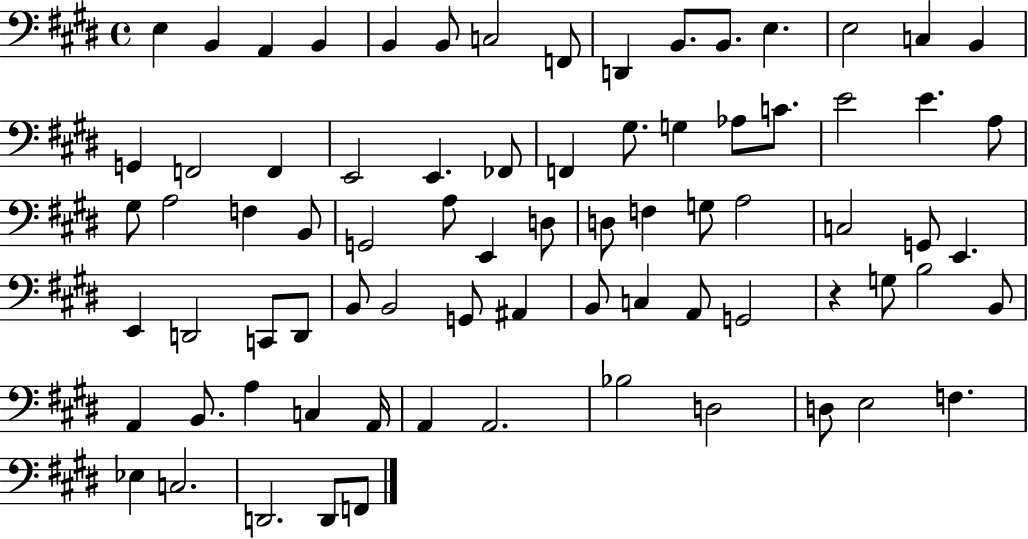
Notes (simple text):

E3/q B2/q A2/q B2/q B2/q B2/e C3/h F2/e D2/q B2/e. B2/e. E3/q. E3/h C3/q B2/q G2/q F2/h F2/q E2/h E2/q. Fb2/e F2/q G#3/e. G3/q Ab3/e C4/e. E4/h E4/q. A3/e G#3/e A3/h F3/q B2/e G2/h A3/e E2/q D3/e D3/e F3/q G3/e A3/h C3/h G2/e E2/q. E2/q D2/h C2/e D2/e B2/e B2/h G2/e A#2/q B2/e C3/q A2/e G2/h R/q G3/e B3/h B2/e A2/q B2/e. A3/q C3/q A2/s A2/q A2/h. Bb3/h D3/h D3/e E3/h F3/q. Eb3/q C3/h. D2/h. D2/e F2/e